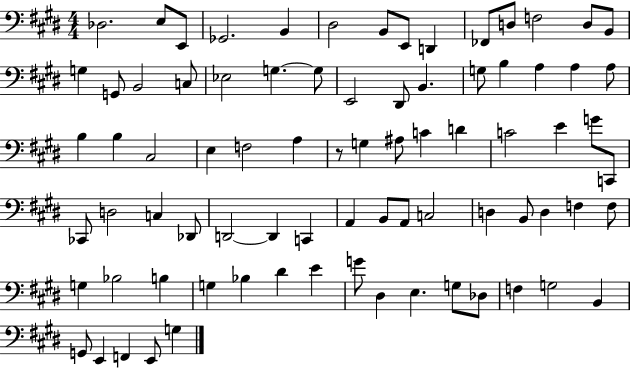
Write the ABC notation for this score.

X:1
T:
M:4/4
L:1/8
K:E clef=bass
_D,6 E, E,, | _G,,6 B,,2 | D,4 B,, E,, =D,,2 | _F,, =D, =F,4 =D, B,, |
=G,2 =G,, B,,4 =C, | _E,4 =G,3- =G, | E,,4 D,, B,,3 | =G, B,2 A,2 A,2 A, |
B,2 B,2 C,4 | E,2 =F,4 A,2 | z =G,2 ^A, =C2 =D2 | =C4 E2 =G =C,, |
_C,, =D,4 =C,2 _D,, | =D,,4- =D,,2 =C,,2 | A,,2 B,, A,, =C,4 | =D,2 B,, =D,2 =F,2 =F, |
=G,2 _B,4 =B,2 | =G,2 _B,2 D2 E2 | =G D,2 E,3 =G, _D, | =F,2 =G,4 B,,2 |
=G,, E,,2 =F,,2 E,, =G,2 |]